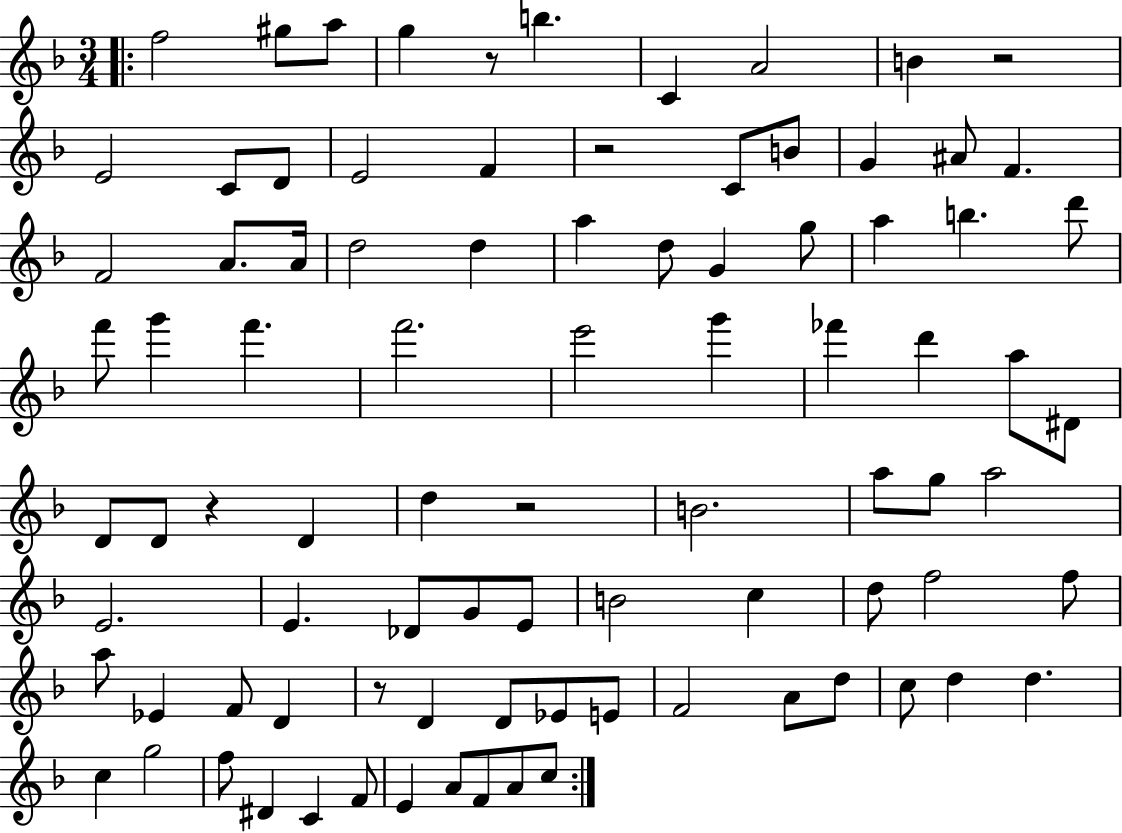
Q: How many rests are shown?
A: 6